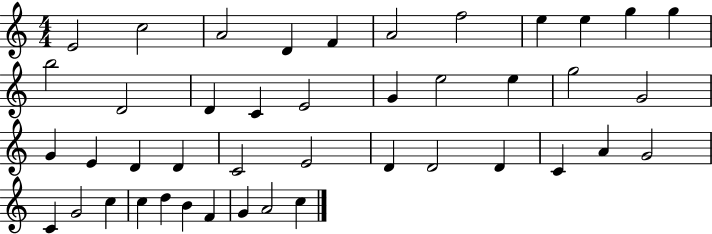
{
  \clef treble
  \numericTimeSignature
  \time 4/4
  \key c \major
  e'2 c''2 | a'2 d'4 f'4 | a'2 f''2 | e''4 e''4 g''4 g''4 | \break b''2 d'2 | d'4 c'4 e'2 | g'4 e''2 e''4 | g''2 g'2 | \break g'4 e'4 d'4 d'4 | c'2 e'2 | d'4 d'2 d'4 | c'4 a'4 g'2 | \break c'4 g'2 c''4 | c''4 d''4 b'4 f'4 | g'4 a'2 c''4 | \bar "|."
}